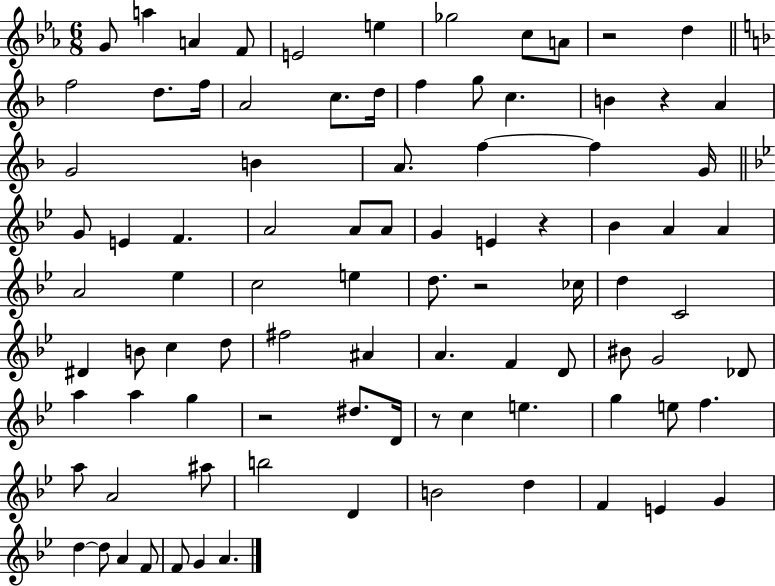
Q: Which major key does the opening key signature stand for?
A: Eb major